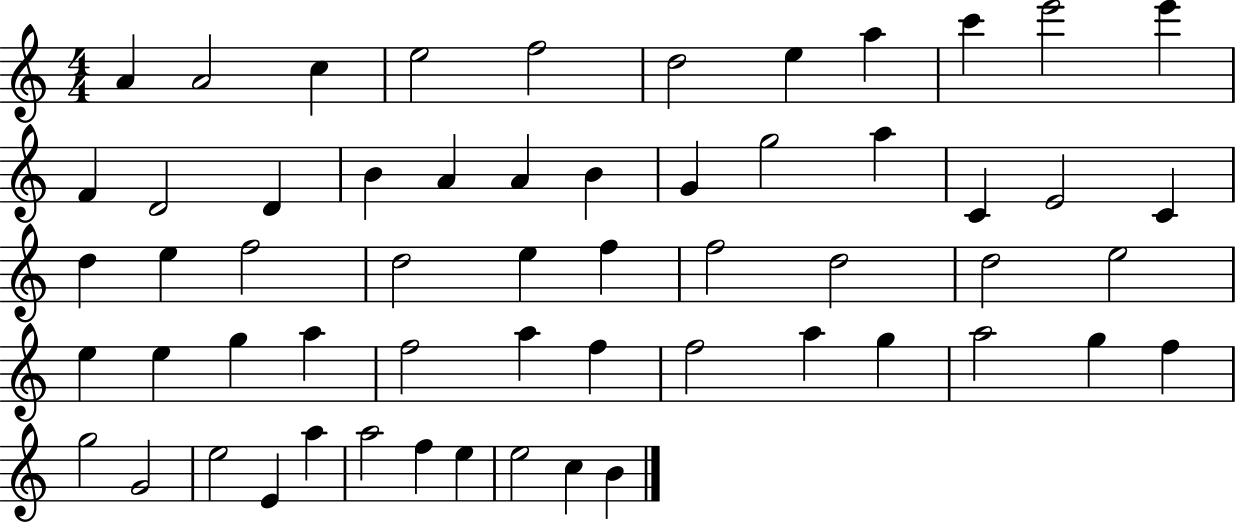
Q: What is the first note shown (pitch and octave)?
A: A4